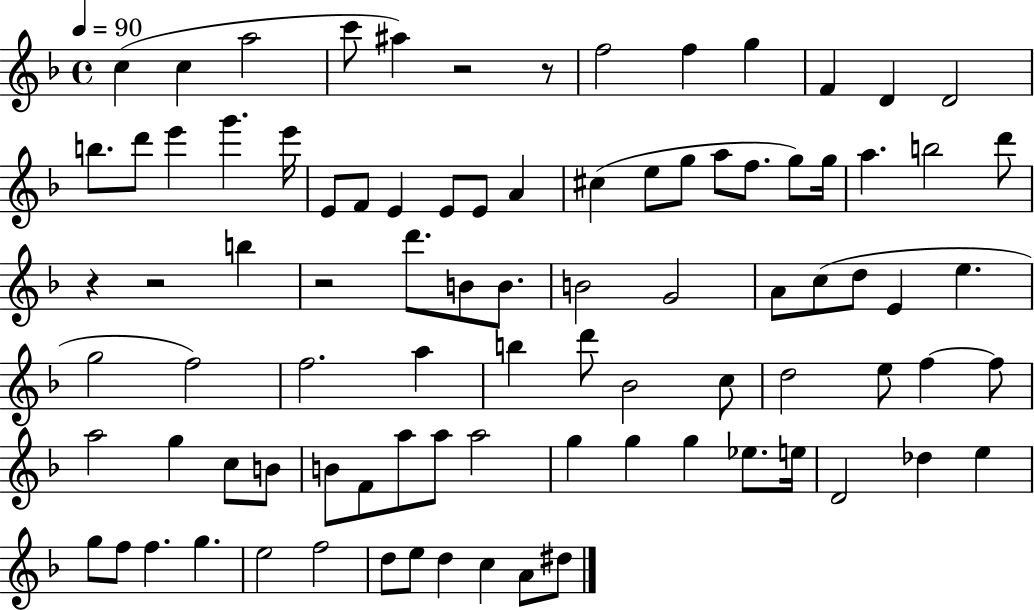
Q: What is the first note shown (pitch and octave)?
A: C5